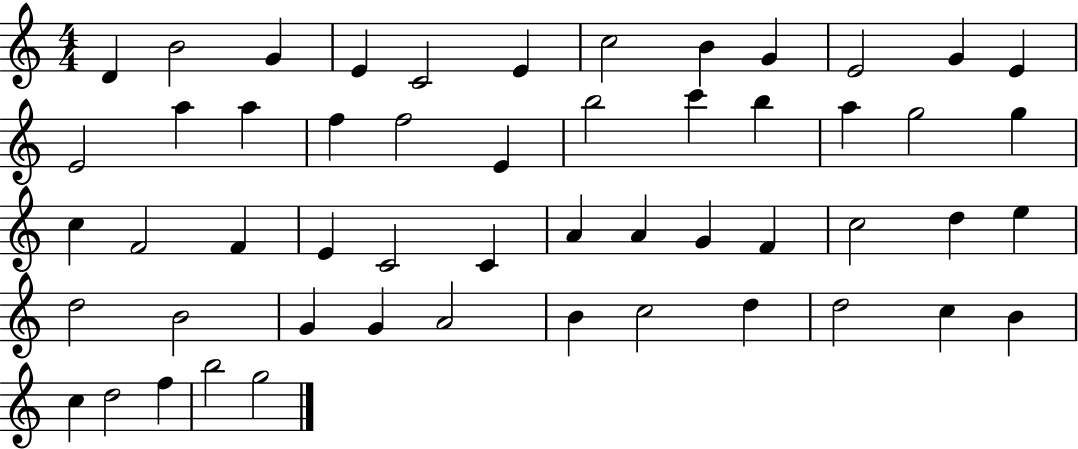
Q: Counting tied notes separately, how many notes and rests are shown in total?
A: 53